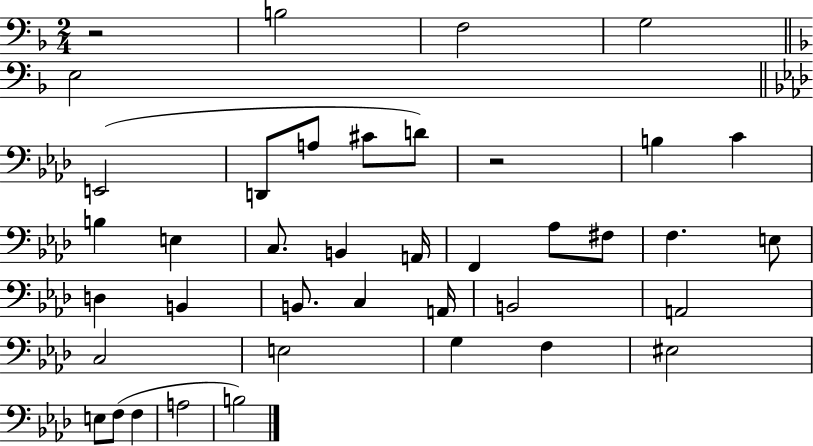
R/h B3/h F3/h G3/h E3/h E2/h D2/e A3/e C#4/e D4/e R/h B3/q C4/q B3/q E3/q C3/e. B2/q A2/s F2/q Ab3/e F#3/e F3/q. E3/e D3/q B2/q B2/e. C3/q A2/s B2/h A2/h C3/h E3/h G3/q F3/q E#3/h E3/e F3/e F3/q A3/h B3/h